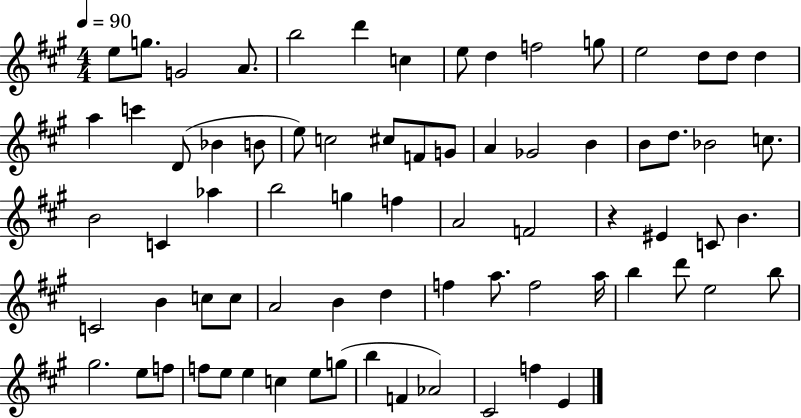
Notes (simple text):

E5/e G5/e. G4/h A4/e. B5/h D6/q C5/q E5/e D5/q F5/h G5/e E5/h D5/e D5/e D5/q A5/q C6/q D4/e Bb4/q B4/e E5/e C5/h C#5/e F4/e G4/e A4/q Gb4/h B4/q B4/e D5/e. Bb4/h C5/e. B4/h C4/q Ab5/q B5/h G5/q F5/q A4/h F4/h R/q E#4/q C4/e B4/q. C4/h B4/q C5/e C5/e A4/h B4/q D5/q F5/q A5/e. F5/h A5/s B5/q D6/e E5/h B5/e G#5/h. E5/e F5/e F5/e E5/e E5/q C5/q E5/e G5/e B5/q F4/q Ab4/h C#4/h F5/q E4/q